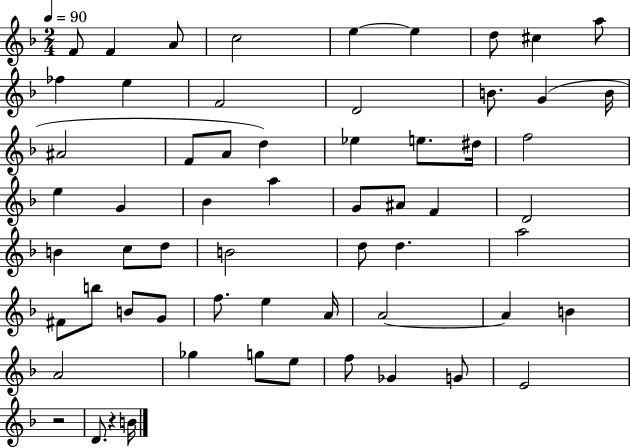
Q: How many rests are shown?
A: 2